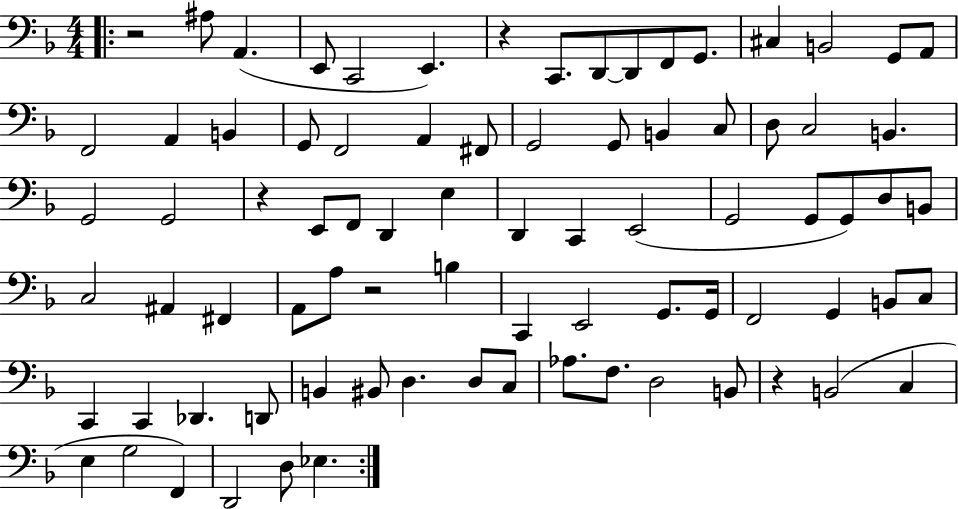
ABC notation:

X:1
T:
M:4/4
L:1/8
K:F clef=bass
|: z4 ^A, (=A,,3 | E,, C,,4 E,,3) | z2 C,,3/2 D,,- D,, F,, G,,3/2 | ^C,2 =B,,4 G,, A,, |
F,,4 A,,2 =B,,2 | G,, F,,4 A,,2 ^F,, | G,,4 G,, =B,,2 C, | D, C,4 =B,,3 |
G,,4 G,,4 | z2 E,, F,, D,,2 E,2 | D,,2 C,,2 (E,,4 | G,,4 G,, G,,) D, =B,, |
C,4 ^A,,2 ^F,,2 | A,, A, z4 =B,2 | C,,2 E,,4 G,,3/2 G,,/2 | F,,4 G,,2 =B,, C, |
C,,2 C,,2 _D,,3 =D,, | =B,,2 ^B,, D,3 D, C, | _A,3/2 F,3/2 D,4 =B,, | z2 (=B,,4 C,2 |
E,2 G,4 F,,2) | D,,4 D, _E,3 :|